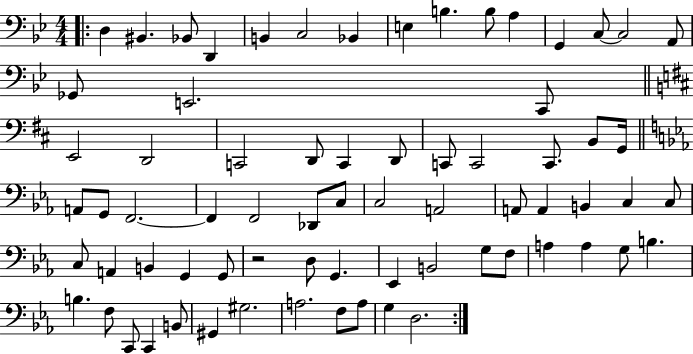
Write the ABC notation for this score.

X:1
T:
M:4/4
L:1/8
K:Bb clef=bass
|: D,2 ^B,,3 _B,, D,,2 | =B,,2 C,4 _B,,2 | =E,2 =B,3 =B, A,2 | G,,2 C,- C,4 A,, |
_G,, =E,,6 C,, ||
K:Bm clef=bass
E,,4 D,,4 | =C,,4 D,, =C,,2 D,, | =C,, =C,,4 =C,,3/2 B,, G,,/2 ||
K:Eb clef=bass
=A,, G,, F,,6- | F,,2 F,,4 _D,, C, | C,4 =A,,4 | =A,, =A,,2 =B,,2 C,2 C, |
C, =A,,2 =B,,2 G,,2 G,, | z4 D, G,,3 | E,,2 =B,,4 G, F, | =A,2 =A,2 G, =B,3 |
=B,3 F, C,, C,,2 =B,, | ^G,,2 ^G,6 | =A,6 F, =A, | G,2 D,6 :|